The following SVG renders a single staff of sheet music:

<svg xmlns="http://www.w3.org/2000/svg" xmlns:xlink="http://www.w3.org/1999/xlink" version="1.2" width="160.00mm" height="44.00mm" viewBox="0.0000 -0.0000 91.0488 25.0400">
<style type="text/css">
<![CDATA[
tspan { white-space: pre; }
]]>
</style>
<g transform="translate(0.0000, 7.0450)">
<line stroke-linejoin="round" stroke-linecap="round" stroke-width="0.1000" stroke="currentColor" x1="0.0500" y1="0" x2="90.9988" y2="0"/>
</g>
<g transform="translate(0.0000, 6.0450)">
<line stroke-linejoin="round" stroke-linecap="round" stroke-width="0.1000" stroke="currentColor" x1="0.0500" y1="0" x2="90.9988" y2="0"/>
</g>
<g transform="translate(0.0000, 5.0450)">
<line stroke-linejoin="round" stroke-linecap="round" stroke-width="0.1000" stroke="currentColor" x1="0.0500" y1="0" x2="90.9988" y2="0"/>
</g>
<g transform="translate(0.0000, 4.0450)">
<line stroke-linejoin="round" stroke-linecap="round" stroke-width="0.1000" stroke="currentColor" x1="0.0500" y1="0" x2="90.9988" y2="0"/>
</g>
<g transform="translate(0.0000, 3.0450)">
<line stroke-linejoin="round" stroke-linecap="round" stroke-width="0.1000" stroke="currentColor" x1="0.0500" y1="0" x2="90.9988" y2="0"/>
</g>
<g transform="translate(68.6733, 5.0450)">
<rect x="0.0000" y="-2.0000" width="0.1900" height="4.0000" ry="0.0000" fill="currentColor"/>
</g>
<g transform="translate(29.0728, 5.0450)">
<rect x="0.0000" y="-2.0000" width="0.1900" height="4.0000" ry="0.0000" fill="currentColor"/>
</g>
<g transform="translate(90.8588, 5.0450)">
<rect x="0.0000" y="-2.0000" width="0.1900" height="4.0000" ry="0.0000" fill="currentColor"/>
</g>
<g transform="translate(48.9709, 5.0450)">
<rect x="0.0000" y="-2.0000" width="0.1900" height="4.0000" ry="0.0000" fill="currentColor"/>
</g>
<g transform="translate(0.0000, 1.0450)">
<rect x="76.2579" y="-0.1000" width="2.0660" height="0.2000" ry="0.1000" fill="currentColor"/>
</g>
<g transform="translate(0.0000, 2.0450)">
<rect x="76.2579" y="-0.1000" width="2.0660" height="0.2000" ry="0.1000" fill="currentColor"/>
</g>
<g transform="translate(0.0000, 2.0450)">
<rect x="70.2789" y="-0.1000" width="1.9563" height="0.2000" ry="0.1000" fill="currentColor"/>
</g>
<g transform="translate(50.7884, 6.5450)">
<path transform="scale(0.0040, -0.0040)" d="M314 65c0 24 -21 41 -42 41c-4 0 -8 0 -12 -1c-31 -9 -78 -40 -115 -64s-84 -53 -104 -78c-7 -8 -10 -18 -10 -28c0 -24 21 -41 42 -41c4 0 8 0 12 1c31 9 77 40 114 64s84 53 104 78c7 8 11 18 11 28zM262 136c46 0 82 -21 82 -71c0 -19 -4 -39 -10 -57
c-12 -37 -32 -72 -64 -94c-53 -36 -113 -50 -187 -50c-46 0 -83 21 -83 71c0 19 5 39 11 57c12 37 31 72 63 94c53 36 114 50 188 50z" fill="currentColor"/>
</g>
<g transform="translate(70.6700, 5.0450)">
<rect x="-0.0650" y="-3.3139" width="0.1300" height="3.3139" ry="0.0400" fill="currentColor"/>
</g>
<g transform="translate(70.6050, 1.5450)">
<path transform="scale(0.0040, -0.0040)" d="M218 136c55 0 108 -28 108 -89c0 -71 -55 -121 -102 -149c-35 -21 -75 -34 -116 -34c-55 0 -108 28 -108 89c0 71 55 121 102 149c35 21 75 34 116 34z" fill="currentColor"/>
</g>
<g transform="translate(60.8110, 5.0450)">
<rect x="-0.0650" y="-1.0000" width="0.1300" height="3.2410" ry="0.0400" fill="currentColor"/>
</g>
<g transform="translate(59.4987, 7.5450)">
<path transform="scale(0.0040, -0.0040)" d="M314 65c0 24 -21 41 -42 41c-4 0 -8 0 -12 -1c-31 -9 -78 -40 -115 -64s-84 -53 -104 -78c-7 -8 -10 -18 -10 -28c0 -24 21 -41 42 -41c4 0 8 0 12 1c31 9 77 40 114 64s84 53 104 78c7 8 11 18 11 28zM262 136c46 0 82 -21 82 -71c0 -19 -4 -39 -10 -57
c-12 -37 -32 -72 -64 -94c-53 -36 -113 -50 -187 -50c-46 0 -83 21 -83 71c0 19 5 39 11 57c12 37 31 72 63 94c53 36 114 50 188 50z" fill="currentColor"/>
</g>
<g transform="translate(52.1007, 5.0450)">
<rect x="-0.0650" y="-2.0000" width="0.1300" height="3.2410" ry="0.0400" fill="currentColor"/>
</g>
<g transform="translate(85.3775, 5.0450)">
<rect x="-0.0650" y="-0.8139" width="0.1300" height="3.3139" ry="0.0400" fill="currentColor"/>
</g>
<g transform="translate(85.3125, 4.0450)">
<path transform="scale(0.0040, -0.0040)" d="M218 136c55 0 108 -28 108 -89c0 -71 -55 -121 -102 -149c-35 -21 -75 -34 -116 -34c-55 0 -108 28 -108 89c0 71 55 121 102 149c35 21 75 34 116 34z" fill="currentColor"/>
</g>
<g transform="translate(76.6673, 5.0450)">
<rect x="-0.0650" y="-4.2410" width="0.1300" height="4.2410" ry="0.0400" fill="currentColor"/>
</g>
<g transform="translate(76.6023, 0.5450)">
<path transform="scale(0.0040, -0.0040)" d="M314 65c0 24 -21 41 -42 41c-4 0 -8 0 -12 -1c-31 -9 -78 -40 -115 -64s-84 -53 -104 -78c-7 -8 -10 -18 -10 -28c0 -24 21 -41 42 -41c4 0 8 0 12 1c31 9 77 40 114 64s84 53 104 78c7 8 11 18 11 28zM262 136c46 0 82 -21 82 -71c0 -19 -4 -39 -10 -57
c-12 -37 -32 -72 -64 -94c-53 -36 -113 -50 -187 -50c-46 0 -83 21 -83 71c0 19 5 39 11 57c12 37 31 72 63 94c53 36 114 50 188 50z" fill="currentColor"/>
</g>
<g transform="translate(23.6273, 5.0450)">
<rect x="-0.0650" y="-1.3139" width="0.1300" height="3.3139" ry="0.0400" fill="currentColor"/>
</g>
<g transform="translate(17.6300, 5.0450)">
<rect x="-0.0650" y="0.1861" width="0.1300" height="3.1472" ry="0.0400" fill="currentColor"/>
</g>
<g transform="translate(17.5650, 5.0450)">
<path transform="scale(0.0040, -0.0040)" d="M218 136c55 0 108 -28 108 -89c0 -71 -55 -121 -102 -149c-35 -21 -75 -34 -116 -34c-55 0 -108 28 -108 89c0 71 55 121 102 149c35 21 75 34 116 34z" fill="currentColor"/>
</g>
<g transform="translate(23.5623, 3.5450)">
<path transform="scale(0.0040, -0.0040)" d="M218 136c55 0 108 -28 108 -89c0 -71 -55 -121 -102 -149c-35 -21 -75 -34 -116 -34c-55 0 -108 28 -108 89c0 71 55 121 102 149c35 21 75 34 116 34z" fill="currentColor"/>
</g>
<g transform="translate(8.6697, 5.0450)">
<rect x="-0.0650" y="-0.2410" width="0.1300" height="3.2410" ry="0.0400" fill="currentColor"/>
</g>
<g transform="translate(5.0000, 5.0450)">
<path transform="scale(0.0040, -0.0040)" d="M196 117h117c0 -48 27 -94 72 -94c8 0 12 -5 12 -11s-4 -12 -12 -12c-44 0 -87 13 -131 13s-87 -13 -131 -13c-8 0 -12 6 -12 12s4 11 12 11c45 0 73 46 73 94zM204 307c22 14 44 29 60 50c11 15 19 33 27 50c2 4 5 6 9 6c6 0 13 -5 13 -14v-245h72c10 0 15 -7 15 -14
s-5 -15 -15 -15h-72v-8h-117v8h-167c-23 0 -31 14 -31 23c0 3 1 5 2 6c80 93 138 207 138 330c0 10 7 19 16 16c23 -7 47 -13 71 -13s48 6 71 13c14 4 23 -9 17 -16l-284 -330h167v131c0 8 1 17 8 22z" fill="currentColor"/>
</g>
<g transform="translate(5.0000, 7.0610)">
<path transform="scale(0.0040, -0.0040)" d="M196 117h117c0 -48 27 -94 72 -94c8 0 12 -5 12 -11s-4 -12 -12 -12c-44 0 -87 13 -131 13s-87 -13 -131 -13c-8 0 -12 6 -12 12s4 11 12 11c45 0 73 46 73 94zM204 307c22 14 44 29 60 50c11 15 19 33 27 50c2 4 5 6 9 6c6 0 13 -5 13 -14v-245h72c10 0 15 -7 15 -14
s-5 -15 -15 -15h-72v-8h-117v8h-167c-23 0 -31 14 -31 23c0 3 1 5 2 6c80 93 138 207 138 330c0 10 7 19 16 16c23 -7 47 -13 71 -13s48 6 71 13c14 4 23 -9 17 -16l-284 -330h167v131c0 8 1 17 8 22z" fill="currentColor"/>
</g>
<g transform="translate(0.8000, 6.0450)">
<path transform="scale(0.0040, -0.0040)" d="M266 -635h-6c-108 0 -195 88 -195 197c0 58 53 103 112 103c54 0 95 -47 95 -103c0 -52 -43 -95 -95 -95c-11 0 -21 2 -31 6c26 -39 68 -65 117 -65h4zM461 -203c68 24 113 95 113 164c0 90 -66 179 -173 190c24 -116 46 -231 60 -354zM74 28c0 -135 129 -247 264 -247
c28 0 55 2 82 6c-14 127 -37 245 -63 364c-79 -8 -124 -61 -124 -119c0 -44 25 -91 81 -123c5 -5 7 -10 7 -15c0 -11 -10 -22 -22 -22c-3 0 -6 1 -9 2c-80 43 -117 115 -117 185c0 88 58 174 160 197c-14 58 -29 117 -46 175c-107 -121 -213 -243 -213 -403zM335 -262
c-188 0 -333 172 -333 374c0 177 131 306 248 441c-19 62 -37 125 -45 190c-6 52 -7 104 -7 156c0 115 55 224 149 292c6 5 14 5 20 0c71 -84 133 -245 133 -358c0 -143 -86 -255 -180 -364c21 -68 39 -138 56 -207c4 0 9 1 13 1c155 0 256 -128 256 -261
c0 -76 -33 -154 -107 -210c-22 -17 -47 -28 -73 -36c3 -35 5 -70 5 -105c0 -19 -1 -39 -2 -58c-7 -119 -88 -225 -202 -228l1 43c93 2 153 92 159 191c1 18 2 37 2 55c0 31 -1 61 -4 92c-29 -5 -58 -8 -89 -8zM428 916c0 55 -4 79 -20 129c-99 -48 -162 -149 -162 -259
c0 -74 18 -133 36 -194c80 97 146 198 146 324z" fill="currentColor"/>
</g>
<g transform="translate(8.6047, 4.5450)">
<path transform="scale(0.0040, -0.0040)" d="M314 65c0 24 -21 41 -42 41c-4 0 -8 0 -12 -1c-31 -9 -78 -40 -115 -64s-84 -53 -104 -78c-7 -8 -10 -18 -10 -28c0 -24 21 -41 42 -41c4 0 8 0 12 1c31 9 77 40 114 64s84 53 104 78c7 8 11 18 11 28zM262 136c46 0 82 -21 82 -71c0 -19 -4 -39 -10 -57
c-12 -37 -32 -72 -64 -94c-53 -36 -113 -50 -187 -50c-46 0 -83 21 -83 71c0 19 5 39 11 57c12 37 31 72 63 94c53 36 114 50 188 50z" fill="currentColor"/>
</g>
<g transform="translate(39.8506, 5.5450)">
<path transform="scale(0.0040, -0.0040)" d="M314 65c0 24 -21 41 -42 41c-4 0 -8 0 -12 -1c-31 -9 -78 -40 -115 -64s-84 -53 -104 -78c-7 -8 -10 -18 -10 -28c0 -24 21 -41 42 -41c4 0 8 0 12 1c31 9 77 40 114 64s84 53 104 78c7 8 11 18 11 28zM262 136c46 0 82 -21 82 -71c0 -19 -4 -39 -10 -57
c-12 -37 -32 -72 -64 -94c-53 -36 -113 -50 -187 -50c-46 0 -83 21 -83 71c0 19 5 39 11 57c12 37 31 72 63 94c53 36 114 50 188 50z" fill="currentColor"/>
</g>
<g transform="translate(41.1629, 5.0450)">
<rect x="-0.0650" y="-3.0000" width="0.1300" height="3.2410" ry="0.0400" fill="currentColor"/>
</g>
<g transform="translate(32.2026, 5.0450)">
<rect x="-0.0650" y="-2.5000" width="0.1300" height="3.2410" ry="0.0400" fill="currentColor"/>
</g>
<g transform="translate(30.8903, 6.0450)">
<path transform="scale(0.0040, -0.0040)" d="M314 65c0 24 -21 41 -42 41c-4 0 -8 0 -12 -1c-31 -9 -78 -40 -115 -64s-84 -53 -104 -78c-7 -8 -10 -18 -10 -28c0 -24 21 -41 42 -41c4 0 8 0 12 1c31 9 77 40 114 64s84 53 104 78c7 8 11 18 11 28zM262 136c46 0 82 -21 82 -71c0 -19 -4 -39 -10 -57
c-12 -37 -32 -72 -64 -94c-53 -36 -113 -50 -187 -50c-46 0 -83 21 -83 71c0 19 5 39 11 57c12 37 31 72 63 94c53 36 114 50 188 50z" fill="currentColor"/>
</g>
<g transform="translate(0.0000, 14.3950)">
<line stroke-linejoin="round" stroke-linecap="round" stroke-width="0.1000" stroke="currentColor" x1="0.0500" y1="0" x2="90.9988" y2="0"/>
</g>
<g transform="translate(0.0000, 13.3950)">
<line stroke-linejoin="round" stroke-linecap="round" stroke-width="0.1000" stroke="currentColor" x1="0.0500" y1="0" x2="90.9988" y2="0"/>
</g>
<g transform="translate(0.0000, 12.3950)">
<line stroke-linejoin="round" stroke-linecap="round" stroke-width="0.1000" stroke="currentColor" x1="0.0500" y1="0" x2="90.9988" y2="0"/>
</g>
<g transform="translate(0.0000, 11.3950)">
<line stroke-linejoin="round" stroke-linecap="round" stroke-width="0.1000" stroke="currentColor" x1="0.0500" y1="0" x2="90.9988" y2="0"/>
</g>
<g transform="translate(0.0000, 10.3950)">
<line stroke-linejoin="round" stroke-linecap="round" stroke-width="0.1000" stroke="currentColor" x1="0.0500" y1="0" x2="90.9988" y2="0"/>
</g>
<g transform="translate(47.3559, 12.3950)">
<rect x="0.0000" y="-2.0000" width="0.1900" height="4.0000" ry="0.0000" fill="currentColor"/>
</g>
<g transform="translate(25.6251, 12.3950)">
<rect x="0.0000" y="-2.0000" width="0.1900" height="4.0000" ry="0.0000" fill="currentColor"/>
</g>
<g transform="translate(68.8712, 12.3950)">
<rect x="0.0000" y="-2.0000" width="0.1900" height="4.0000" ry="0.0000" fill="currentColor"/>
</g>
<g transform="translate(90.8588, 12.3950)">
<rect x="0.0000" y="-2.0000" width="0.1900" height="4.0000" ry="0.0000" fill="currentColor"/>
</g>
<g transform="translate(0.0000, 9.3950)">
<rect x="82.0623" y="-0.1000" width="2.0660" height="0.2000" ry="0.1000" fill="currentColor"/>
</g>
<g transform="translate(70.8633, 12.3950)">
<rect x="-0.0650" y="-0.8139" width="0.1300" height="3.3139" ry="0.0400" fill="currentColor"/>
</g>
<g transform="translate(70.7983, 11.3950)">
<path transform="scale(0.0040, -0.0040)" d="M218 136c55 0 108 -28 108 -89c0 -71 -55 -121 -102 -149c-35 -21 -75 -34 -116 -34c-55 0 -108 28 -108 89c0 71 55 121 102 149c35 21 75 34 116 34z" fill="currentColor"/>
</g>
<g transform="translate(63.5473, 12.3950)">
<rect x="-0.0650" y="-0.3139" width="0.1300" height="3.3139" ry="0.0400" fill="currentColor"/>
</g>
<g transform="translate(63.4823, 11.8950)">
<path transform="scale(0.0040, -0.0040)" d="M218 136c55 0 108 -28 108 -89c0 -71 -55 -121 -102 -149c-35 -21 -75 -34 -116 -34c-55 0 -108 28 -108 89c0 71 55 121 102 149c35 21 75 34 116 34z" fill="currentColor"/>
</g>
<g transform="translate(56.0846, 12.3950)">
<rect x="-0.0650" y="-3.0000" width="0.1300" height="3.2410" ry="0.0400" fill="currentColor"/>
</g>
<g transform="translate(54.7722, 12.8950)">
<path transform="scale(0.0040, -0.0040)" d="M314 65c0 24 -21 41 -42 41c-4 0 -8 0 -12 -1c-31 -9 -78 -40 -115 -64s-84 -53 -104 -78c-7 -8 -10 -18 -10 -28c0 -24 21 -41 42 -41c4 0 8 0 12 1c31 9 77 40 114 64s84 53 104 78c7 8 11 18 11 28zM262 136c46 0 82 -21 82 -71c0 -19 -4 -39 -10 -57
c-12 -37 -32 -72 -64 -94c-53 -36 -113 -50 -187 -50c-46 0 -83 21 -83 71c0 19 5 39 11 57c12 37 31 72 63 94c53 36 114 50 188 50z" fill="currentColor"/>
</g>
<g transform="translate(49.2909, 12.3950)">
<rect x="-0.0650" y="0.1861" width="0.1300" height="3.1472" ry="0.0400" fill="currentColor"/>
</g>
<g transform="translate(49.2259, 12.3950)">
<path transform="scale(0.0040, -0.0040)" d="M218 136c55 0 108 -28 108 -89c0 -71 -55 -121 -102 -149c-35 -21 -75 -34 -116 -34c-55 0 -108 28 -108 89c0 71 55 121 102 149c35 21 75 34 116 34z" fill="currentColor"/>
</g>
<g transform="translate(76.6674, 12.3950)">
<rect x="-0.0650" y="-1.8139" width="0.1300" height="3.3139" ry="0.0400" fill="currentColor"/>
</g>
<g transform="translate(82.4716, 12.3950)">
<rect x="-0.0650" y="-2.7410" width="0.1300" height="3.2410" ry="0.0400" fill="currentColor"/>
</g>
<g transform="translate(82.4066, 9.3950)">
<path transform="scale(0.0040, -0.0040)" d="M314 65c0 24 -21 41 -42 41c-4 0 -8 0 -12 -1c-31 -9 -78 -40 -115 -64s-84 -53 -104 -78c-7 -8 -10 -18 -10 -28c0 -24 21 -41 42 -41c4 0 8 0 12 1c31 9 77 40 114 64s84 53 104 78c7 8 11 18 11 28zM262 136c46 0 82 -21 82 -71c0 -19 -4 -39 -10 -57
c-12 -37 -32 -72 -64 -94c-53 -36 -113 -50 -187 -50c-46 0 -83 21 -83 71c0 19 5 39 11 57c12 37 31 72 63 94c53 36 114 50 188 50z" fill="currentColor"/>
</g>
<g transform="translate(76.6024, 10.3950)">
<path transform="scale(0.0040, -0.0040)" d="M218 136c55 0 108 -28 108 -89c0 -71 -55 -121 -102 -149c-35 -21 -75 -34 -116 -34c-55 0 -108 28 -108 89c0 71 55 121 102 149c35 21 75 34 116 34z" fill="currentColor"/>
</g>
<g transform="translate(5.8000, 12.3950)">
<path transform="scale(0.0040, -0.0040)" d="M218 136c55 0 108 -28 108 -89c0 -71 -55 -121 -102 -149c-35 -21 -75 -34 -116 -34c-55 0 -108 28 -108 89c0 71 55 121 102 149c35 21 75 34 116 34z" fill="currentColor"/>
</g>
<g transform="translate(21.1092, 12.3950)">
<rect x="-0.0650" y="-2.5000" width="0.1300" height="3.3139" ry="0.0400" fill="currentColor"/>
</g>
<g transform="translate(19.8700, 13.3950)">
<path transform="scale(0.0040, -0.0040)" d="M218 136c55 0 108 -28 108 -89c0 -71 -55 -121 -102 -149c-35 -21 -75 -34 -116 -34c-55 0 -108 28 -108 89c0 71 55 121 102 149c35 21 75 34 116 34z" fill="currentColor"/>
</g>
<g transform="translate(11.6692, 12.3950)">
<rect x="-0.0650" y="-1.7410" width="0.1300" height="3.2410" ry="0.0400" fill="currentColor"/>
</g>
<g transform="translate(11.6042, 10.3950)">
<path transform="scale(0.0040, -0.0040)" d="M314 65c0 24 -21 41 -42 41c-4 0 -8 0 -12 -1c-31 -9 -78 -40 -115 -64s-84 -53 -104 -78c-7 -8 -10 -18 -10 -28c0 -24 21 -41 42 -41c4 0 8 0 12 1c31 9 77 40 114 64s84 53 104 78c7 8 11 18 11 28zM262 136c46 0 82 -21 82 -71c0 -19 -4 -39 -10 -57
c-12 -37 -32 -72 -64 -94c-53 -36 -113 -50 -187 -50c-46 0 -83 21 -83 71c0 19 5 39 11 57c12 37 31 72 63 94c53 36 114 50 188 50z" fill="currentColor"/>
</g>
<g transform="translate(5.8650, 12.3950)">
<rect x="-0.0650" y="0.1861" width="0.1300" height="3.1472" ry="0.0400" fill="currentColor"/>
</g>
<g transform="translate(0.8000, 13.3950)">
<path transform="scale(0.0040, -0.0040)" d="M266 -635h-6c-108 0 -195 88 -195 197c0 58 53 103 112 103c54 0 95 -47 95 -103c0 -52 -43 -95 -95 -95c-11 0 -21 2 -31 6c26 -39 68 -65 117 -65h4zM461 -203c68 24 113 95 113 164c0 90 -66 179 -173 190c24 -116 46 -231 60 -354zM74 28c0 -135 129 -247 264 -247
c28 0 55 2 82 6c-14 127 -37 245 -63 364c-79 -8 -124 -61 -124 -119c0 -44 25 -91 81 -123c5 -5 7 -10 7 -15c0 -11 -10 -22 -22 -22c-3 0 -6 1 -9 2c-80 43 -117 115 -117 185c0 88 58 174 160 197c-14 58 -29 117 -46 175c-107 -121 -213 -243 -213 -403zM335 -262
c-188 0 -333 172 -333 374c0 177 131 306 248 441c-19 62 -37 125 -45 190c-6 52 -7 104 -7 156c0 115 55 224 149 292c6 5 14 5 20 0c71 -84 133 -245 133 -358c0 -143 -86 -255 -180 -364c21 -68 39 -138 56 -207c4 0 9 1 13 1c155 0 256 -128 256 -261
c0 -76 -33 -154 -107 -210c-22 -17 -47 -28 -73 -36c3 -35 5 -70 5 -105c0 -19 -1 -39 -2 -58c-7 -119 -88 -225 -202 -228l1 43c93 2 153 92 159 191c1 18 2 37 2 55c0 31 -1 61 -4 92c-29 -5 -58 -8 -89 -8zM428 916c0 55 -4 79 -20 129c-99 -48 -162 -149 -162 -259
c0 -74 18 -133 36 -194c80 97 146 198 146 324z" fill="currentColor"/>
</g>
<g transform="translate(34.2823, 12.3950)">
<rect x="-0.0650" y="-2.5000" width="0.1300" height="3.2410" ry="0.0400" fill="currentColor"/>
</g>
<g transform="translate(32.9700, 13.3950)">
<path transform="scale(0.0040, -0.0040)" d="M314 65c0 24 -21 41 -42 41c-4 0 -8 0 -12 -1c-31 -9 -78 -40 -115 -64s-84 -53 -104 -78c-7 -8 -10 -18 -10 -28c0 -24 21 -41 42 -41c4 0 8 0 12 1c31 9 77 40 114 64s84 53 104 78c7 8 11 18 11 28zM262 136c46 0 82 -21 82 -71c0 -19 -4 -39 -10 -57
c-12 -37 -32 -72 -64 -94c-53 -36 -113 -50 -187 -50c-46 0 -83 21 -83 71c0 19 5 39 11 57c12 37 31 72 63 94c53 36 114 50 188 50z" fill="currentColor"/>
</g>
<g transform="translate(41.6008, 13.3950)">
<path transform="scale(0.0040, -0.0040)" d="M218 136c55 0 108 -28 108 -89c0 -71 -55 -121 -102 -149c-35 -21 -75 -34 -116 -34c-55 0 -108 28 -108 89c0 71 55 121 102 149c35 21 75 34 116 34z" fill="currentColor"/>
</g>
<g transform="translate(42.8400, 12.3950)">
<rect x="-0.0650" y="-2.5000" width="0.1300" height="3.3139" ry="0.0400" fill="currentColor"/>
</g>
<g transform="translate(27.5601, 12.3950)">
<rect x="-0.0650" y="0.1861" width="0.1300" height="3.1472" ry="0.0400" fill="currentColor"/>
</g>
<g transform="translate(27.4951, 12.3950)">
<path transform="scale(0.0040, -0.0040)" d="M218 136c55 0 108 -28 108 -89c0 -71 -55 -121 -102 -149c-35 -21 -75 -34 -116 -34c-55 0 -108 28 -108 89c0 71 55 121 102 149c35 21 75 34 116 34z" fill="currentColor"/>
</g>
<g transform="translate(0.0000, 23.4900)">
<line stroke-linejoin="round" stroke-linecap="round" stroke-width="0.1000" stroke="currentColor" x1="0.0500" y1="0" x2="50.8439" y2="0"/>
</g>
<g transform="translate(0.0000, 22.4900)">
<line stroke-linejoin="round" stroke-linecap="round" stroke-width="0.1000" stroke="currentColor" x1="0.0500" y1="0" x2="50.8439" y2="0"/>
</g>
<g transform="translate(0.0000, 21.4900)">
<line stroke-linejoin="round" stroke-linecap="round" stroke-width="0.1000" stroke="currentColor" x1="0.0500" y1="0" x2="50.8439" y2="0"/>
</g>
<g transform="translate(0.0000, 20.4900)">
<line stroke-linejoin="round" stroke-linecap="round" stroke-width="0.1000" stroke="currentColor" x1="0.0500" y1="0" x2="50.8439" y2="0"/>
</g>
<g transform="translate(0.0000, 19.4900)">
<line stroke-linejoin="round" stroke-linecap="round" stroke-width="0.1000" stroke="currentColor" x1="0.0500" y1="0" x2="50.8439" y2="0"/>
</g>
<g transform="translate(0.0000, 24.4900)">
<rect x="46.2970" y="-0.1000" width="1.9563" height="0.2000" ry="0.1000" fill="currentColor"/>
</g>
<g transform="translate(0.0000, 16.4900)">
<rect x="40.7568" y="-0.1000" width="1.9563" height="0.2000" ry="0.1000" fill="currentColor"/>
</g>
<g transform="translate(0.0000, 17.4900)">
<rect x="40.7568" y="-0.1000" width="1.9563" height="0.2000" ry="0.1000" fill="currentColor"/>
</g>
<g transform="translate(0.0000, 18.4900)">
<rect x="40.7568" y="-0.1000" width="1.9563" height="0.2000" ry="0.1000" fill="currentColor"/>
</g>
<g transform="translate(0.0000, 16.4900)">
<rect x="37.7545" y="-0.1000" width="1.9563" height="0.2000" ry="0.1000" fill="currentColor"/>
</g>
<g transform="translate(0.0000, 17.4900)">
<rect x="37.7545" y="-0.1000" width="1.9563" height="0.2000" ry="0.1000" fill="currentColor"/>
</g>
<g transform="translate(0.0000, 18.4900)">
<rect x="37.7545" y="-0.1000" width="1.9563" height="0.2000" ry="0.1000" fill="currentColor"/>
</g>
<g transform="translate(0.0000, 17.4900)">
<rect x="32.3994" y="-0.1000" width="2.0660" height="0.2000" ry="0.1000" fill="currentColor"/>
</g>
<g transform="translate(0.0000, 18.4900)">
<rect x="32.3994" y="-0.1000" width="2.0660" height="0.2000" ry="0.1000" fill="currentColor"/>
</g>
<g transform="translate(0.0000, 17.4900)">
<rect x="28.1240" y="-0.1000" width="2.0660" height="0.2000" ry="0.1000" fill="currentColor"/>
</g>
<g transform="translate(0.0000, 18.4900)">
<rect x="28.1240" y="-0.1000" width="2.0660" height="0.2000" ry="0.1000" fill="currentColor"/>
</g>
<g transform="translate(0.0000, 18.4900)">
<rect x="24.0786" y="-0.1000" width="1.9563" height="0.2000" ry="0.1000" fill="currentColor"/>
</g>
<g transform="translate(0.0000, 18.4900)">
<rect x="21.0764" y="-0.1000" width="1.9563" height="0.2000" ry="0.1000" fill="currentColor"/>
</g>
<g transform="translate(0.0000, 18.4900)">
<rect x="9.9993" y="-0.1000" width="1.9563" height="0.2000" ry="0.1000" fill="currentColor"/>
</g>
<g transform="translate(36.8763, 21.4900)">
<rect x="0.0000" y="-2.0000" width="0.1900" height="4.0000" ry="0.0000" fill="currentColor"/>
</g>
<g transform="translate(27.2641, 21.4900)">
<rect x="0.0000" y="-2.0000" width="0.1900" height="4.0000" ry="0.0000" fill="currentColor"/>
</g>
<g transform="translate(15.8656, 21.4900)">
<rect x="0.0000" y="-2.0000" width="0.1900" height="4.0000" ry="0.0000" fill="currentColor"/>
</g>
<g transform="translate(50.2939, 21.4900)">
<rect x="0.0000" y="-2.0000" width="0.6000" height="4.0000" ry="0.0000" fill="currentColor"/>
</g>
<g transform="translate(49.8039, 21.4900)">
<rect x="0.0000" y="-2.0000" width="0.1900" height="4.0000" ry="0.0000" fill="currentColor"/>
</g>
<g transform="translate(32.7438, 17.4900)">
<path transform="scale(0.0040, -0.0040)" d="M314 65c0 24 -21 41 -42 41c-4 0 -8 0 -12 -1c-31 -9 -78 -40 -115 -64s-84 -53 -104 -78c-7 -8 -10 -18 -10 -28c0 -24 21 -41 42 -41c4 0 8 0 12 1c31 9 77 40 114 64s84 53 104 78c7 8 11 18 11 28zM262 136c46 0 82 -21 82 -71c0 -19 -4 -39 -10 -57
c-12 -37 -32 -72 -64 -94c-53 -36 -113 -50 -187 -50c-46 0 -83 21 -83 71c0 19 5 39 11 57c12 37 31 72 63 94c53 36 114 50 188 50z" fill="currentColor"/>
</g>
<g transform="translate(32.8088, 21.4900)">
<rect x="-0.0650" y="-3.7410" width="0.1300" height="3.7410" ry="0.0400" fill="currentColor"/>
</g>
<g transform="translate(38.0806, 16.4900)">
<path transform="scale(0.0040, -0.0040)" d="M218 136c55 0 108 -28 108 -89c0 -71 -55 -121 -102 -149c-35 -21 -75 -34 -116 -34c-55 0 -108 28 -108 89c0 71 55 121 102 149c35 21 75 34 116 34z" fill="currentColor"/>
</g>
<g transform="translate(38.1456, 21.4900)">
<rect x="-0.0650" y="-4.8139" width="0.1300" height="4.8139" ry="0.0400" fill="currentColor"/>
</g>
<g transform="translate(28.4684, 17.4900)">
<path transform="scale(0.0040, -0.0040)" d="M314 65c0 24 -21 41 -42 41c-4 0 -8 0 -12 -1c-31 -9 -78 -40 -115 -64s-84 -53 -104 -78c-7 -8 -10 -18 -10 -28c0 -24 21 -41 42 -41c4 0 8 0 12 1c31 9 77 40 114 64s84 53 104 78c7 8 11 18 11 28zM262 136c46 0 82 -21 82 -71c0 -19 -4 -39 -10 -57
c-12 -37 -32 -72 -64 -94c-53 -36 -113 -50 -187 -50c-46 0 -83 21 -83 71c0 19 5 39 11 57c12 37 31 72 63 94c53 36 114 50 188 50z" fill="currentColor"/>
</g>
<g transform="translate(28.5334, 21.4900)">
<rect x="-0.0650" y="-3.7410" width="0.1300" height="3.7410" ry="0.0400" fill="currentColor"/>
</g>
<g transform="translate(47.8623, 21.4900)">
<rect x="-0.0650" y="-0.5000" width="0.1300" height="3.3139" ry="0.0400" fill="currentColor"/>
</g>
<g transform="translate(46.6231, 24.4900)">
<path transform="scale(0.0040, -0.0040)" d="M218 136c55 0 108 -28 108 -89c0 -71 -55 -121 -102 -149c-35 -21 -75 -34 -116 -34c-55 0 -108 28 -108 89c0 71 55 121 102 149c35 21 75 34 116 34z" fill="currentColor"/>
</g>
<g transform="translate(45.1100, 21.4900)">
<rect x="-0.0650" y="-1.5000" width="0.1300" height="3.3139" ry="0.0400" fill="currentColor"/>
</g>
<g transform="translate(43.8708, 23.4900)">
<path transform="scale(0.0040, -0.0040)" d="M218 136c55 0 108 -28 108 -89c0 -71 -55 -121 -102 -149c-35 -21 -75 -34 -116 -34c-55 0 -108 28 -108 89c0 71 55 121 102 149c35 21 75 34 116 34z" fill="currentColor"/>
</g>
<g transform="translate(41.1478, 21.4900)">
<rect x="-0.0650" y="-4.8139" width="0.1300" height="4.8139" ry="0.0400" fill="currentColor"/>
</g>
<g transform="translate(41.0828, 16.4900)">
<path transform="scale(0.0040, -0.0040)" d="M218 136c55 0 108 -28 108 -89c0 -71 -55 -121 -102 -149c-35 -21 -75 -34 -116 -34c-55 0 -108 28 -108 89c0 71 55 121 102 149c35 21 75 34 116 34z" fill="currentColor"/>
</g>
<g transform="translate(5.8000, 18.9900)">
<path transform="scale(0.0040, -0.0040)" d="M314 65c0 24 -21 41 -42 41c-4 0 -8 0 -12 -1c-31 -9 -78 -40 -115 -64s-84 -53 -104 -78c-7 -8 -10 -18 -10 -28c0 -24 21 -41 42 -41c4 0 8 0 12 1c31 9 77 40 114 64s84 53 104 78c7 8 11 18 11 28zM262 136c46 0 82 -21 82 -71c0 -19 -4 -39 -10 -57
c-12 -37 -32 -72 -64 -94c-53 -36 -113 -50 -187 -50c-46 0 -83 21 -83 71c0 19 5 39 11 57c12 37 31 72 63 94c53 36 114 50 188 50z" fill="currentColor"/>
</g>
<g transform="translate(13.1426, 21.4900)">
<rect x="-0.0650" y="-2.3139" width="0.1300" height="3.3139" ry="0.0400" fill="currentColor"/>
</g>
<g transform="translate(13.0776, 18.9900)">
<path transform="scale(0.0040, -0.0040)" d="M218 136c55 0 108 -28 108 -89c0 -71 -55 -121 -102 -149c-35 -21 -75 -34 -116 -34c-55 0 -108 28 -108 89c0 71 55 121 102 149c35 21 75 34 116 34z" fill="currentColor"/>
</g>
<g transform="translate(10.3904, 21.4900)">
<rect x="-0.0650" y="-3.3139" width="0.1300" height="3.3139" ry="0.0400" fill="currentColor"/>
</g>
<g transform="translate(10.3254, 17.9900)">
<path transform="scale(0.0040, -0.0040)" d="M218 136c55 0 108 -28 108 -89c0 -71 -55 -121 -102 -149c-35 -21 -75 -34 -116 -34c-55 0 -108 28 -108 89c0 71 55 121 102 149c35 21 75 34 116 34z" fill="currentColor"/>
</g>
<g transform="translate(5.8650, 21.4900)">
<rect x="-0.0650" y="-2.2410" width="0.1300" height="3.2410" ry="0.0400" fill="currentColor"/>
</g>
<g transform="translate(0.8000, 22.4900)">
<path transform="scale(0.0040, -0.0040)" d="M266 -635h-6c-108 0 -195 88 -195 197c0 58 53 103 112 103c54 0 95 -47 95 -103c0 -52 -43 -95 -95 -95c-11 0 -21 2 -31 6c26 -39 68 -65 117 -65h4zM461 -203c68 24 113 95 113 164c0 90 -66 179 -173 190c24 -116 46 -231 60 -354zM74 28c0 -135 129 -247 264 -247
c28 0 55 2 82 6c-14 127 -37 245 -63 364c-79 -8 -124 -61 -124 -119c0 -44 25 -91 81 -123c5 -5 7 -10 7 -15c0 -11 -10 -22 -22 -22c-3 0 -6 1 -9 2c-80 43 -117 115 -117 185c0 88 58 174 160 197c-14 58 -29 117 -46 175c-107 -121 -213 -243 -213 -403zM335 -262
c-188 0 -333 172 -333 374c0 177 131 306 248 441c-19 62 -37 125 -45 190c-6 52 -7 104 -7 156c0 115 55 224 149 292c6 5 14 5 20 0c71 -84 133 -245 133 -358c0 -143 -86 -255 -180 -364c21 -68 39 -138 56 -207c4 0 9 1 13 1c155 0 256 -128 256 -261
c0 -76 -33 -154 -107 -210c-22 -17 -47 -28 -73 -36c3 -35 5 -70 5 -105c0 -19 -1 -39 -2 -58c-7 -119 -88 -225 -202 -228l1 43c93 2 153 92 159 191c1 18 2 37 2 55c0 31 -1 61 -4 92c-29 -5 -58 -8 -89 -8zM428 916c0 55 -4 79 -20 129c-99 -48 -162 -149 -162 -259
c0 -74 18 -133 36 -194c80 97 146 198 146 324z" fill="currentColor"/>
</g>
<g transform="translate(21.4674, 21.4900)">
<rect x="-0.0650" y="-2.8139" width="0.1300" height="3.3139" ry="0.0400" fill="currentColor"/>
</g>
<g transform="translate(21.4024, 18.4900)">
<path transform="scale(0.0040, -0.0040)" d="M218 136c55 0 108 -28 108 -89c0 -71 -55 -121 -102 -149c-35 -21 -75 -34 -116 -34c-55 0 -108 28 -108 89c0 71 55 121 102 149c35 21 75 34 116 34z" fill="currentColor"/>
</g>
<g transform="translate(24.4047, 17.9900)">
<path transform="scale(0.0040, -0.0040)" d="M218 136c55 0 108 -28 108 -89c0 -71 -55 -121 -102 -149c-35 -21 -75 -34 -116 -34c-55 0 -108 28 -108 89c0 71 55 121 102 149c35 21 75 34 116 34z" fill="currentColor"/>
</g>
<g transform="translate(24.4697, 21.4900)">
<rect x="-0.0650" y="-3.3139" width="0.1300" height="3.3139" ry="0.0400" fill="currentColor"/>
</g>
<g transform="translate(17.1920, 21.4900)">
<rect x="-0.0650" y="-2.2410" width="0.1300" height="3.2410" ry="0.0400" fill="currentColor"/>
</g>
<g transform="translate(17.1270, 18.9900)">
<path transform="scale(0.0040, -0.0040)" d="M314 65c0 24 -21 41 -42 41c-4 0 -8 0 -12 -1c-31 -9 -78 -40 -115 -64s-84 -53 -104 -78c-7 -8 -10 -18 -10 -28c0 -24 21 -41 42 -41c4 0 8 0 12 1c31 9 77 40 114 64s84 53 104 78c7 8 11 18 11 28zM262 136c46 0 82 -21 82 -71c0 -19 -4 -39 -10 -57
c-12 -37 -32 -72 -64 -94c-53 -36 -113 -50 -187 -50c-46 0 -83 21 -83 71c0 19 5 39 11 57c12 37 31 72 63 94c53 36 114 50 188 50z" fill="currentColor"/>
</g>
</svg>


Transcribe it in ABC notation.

X:1
T:
M:4/4
L:1/8
K:C
c4 B2 e2 | G4 A4 | F4 D4 | b2 d'4 d2 |
B2 f4 G2 | B2 G4 G2 | B2 A4 c2 | d2 f2 a4 |
g4 b2 g2 | g4 a2 b2 | c'4 c'4 | e'2 e'2 E2 C2 |]